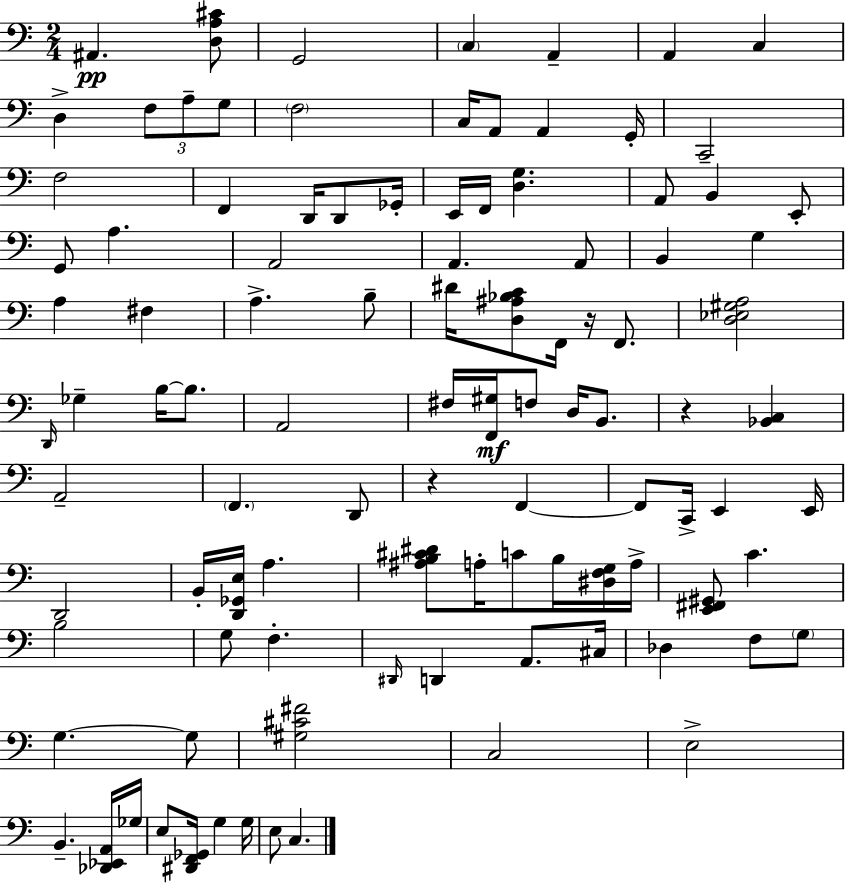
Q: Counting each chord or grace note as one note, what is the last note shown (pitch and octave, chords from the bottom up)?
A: C3